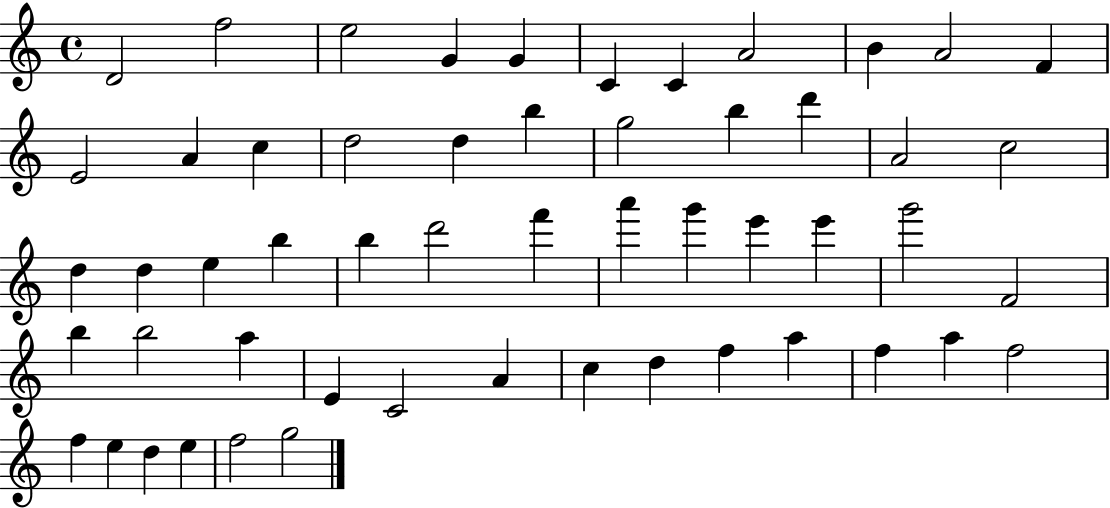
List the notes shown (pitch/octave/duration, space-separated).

D4/h F5/h E5/h G4/q G4/q C4/q C4/q A4/h B4/q A4/h F4/q E4/h A4/q C5/q D5/h D5/q B5/q G5/h B5/q D6/q A4/h C5/h D5/q D5/q E5/q B5/q B5/q D6/h F6/q A6/q G6/q E6/q E6/q G6/h F4/h B5/q B5/h A5/q E4/q C4/h A4/q C5/q D5/q F5/q A5/q F5/q A5/q F5/h F5/q E5/q D5/q E5/q F5/h G5/h